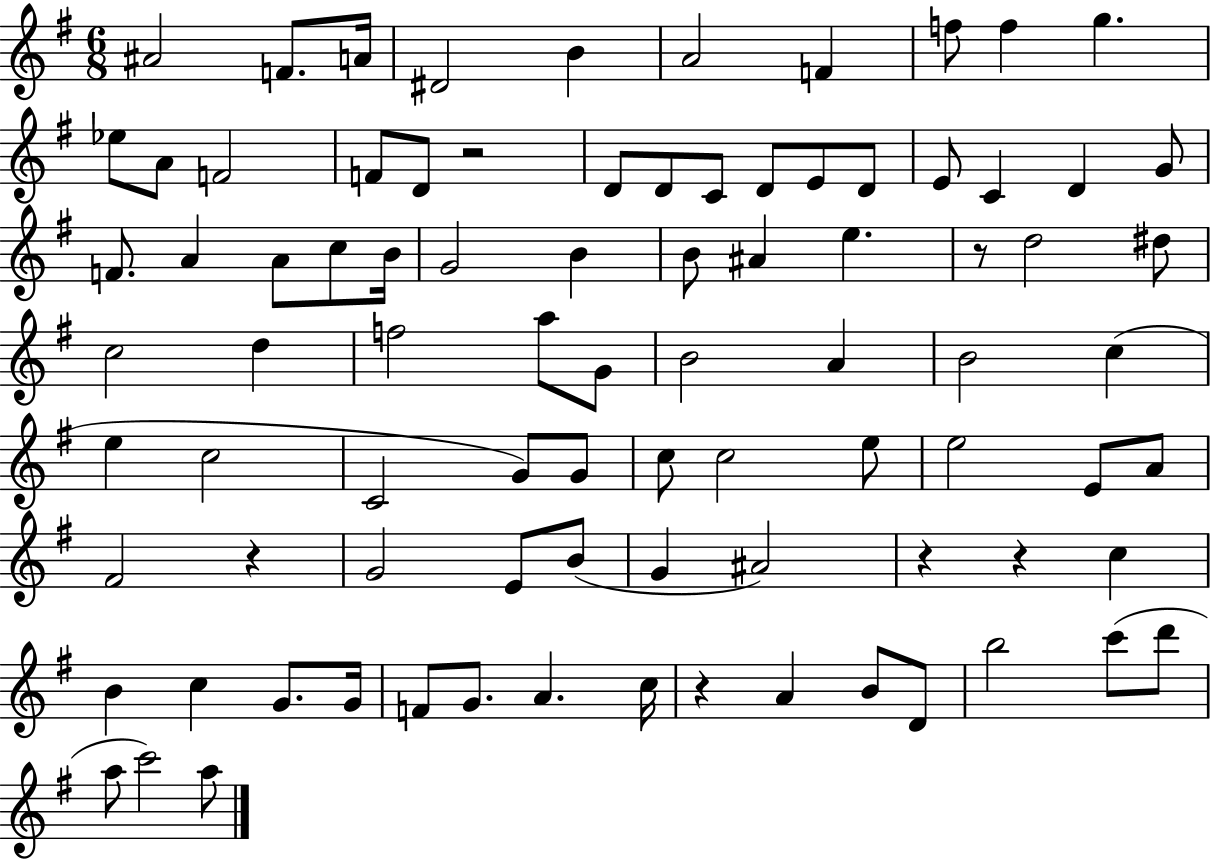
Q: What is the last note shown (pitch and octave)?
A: A5